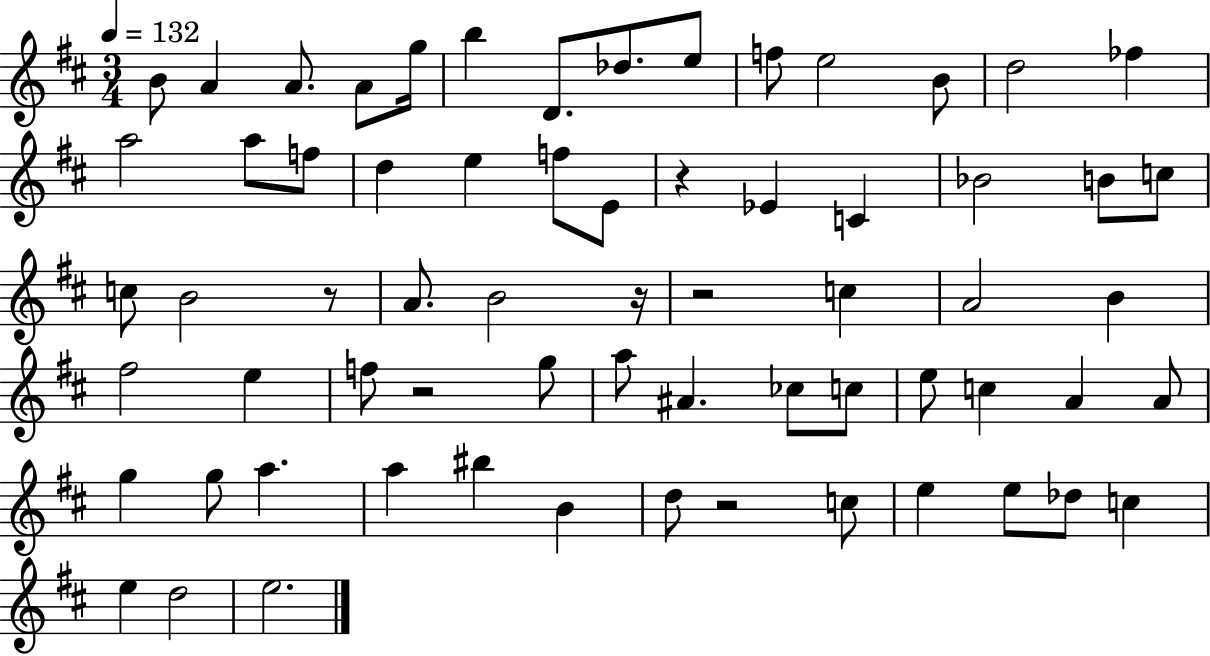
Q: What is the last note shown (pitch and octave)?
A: E5